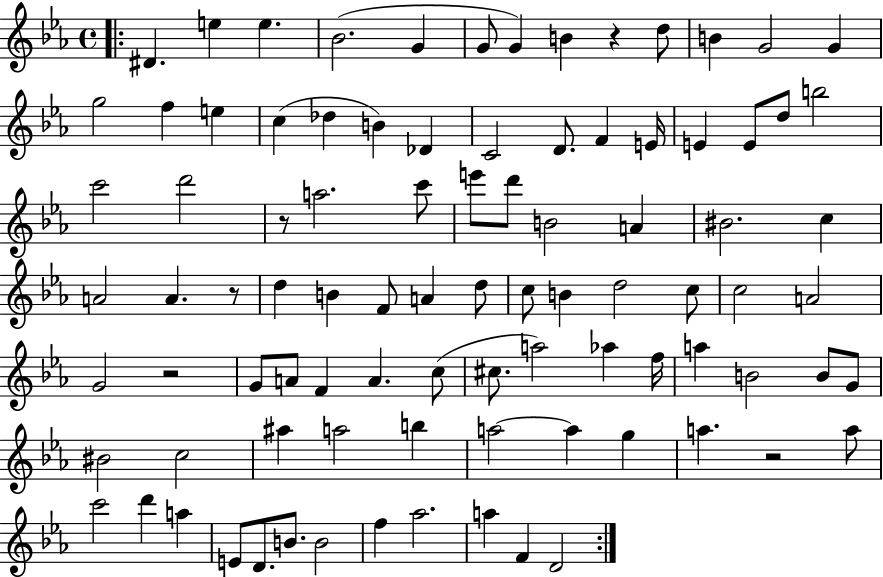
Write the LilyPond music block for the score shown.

{
  \clef treble
  \time 4/4
  \defaultTimeSignature
  \key ees \major
  \repeat volta 2 { \bar ".|:" dis'4. e''4 e''4. | bes'2.( g'4 | g'8 g'4) b'4 r4 d''8 | b'4 g'2 g'4 | \break g''2 f''4 e''4 | c''4( des''4 b'4) des'4 | c'2 d'8. f'4 e'16 | e'4 e'8 d''8 b''2 | \break c'''2 d'''2 | r8 a''2. c'''8 | e'''8 d'''8 b'2 a'4 | bis'2. c''4 | \break a'2 a'4. r8 | d''4 b'4 f'8 a'4 d''8 | c''8 b'4 d''2 c''8 | c''2 a'2 | \break g'2 r2 | g'8 a'8 f'4 a'4. c''8( | cis''8. a''2) aes''4 f''16 | a''4 b'2 b'8 g'8 | \break bis'2 c''2 | ais''4 a''2 b''4 | a''2~ a''4 g''4 | a''4. r2 a''8 | \break c'''2 d'''4 a''4 | e'8 d'8. b'8. b'2 | f''4 aes''2. | a''4 f'4 d'2 | \break }
}